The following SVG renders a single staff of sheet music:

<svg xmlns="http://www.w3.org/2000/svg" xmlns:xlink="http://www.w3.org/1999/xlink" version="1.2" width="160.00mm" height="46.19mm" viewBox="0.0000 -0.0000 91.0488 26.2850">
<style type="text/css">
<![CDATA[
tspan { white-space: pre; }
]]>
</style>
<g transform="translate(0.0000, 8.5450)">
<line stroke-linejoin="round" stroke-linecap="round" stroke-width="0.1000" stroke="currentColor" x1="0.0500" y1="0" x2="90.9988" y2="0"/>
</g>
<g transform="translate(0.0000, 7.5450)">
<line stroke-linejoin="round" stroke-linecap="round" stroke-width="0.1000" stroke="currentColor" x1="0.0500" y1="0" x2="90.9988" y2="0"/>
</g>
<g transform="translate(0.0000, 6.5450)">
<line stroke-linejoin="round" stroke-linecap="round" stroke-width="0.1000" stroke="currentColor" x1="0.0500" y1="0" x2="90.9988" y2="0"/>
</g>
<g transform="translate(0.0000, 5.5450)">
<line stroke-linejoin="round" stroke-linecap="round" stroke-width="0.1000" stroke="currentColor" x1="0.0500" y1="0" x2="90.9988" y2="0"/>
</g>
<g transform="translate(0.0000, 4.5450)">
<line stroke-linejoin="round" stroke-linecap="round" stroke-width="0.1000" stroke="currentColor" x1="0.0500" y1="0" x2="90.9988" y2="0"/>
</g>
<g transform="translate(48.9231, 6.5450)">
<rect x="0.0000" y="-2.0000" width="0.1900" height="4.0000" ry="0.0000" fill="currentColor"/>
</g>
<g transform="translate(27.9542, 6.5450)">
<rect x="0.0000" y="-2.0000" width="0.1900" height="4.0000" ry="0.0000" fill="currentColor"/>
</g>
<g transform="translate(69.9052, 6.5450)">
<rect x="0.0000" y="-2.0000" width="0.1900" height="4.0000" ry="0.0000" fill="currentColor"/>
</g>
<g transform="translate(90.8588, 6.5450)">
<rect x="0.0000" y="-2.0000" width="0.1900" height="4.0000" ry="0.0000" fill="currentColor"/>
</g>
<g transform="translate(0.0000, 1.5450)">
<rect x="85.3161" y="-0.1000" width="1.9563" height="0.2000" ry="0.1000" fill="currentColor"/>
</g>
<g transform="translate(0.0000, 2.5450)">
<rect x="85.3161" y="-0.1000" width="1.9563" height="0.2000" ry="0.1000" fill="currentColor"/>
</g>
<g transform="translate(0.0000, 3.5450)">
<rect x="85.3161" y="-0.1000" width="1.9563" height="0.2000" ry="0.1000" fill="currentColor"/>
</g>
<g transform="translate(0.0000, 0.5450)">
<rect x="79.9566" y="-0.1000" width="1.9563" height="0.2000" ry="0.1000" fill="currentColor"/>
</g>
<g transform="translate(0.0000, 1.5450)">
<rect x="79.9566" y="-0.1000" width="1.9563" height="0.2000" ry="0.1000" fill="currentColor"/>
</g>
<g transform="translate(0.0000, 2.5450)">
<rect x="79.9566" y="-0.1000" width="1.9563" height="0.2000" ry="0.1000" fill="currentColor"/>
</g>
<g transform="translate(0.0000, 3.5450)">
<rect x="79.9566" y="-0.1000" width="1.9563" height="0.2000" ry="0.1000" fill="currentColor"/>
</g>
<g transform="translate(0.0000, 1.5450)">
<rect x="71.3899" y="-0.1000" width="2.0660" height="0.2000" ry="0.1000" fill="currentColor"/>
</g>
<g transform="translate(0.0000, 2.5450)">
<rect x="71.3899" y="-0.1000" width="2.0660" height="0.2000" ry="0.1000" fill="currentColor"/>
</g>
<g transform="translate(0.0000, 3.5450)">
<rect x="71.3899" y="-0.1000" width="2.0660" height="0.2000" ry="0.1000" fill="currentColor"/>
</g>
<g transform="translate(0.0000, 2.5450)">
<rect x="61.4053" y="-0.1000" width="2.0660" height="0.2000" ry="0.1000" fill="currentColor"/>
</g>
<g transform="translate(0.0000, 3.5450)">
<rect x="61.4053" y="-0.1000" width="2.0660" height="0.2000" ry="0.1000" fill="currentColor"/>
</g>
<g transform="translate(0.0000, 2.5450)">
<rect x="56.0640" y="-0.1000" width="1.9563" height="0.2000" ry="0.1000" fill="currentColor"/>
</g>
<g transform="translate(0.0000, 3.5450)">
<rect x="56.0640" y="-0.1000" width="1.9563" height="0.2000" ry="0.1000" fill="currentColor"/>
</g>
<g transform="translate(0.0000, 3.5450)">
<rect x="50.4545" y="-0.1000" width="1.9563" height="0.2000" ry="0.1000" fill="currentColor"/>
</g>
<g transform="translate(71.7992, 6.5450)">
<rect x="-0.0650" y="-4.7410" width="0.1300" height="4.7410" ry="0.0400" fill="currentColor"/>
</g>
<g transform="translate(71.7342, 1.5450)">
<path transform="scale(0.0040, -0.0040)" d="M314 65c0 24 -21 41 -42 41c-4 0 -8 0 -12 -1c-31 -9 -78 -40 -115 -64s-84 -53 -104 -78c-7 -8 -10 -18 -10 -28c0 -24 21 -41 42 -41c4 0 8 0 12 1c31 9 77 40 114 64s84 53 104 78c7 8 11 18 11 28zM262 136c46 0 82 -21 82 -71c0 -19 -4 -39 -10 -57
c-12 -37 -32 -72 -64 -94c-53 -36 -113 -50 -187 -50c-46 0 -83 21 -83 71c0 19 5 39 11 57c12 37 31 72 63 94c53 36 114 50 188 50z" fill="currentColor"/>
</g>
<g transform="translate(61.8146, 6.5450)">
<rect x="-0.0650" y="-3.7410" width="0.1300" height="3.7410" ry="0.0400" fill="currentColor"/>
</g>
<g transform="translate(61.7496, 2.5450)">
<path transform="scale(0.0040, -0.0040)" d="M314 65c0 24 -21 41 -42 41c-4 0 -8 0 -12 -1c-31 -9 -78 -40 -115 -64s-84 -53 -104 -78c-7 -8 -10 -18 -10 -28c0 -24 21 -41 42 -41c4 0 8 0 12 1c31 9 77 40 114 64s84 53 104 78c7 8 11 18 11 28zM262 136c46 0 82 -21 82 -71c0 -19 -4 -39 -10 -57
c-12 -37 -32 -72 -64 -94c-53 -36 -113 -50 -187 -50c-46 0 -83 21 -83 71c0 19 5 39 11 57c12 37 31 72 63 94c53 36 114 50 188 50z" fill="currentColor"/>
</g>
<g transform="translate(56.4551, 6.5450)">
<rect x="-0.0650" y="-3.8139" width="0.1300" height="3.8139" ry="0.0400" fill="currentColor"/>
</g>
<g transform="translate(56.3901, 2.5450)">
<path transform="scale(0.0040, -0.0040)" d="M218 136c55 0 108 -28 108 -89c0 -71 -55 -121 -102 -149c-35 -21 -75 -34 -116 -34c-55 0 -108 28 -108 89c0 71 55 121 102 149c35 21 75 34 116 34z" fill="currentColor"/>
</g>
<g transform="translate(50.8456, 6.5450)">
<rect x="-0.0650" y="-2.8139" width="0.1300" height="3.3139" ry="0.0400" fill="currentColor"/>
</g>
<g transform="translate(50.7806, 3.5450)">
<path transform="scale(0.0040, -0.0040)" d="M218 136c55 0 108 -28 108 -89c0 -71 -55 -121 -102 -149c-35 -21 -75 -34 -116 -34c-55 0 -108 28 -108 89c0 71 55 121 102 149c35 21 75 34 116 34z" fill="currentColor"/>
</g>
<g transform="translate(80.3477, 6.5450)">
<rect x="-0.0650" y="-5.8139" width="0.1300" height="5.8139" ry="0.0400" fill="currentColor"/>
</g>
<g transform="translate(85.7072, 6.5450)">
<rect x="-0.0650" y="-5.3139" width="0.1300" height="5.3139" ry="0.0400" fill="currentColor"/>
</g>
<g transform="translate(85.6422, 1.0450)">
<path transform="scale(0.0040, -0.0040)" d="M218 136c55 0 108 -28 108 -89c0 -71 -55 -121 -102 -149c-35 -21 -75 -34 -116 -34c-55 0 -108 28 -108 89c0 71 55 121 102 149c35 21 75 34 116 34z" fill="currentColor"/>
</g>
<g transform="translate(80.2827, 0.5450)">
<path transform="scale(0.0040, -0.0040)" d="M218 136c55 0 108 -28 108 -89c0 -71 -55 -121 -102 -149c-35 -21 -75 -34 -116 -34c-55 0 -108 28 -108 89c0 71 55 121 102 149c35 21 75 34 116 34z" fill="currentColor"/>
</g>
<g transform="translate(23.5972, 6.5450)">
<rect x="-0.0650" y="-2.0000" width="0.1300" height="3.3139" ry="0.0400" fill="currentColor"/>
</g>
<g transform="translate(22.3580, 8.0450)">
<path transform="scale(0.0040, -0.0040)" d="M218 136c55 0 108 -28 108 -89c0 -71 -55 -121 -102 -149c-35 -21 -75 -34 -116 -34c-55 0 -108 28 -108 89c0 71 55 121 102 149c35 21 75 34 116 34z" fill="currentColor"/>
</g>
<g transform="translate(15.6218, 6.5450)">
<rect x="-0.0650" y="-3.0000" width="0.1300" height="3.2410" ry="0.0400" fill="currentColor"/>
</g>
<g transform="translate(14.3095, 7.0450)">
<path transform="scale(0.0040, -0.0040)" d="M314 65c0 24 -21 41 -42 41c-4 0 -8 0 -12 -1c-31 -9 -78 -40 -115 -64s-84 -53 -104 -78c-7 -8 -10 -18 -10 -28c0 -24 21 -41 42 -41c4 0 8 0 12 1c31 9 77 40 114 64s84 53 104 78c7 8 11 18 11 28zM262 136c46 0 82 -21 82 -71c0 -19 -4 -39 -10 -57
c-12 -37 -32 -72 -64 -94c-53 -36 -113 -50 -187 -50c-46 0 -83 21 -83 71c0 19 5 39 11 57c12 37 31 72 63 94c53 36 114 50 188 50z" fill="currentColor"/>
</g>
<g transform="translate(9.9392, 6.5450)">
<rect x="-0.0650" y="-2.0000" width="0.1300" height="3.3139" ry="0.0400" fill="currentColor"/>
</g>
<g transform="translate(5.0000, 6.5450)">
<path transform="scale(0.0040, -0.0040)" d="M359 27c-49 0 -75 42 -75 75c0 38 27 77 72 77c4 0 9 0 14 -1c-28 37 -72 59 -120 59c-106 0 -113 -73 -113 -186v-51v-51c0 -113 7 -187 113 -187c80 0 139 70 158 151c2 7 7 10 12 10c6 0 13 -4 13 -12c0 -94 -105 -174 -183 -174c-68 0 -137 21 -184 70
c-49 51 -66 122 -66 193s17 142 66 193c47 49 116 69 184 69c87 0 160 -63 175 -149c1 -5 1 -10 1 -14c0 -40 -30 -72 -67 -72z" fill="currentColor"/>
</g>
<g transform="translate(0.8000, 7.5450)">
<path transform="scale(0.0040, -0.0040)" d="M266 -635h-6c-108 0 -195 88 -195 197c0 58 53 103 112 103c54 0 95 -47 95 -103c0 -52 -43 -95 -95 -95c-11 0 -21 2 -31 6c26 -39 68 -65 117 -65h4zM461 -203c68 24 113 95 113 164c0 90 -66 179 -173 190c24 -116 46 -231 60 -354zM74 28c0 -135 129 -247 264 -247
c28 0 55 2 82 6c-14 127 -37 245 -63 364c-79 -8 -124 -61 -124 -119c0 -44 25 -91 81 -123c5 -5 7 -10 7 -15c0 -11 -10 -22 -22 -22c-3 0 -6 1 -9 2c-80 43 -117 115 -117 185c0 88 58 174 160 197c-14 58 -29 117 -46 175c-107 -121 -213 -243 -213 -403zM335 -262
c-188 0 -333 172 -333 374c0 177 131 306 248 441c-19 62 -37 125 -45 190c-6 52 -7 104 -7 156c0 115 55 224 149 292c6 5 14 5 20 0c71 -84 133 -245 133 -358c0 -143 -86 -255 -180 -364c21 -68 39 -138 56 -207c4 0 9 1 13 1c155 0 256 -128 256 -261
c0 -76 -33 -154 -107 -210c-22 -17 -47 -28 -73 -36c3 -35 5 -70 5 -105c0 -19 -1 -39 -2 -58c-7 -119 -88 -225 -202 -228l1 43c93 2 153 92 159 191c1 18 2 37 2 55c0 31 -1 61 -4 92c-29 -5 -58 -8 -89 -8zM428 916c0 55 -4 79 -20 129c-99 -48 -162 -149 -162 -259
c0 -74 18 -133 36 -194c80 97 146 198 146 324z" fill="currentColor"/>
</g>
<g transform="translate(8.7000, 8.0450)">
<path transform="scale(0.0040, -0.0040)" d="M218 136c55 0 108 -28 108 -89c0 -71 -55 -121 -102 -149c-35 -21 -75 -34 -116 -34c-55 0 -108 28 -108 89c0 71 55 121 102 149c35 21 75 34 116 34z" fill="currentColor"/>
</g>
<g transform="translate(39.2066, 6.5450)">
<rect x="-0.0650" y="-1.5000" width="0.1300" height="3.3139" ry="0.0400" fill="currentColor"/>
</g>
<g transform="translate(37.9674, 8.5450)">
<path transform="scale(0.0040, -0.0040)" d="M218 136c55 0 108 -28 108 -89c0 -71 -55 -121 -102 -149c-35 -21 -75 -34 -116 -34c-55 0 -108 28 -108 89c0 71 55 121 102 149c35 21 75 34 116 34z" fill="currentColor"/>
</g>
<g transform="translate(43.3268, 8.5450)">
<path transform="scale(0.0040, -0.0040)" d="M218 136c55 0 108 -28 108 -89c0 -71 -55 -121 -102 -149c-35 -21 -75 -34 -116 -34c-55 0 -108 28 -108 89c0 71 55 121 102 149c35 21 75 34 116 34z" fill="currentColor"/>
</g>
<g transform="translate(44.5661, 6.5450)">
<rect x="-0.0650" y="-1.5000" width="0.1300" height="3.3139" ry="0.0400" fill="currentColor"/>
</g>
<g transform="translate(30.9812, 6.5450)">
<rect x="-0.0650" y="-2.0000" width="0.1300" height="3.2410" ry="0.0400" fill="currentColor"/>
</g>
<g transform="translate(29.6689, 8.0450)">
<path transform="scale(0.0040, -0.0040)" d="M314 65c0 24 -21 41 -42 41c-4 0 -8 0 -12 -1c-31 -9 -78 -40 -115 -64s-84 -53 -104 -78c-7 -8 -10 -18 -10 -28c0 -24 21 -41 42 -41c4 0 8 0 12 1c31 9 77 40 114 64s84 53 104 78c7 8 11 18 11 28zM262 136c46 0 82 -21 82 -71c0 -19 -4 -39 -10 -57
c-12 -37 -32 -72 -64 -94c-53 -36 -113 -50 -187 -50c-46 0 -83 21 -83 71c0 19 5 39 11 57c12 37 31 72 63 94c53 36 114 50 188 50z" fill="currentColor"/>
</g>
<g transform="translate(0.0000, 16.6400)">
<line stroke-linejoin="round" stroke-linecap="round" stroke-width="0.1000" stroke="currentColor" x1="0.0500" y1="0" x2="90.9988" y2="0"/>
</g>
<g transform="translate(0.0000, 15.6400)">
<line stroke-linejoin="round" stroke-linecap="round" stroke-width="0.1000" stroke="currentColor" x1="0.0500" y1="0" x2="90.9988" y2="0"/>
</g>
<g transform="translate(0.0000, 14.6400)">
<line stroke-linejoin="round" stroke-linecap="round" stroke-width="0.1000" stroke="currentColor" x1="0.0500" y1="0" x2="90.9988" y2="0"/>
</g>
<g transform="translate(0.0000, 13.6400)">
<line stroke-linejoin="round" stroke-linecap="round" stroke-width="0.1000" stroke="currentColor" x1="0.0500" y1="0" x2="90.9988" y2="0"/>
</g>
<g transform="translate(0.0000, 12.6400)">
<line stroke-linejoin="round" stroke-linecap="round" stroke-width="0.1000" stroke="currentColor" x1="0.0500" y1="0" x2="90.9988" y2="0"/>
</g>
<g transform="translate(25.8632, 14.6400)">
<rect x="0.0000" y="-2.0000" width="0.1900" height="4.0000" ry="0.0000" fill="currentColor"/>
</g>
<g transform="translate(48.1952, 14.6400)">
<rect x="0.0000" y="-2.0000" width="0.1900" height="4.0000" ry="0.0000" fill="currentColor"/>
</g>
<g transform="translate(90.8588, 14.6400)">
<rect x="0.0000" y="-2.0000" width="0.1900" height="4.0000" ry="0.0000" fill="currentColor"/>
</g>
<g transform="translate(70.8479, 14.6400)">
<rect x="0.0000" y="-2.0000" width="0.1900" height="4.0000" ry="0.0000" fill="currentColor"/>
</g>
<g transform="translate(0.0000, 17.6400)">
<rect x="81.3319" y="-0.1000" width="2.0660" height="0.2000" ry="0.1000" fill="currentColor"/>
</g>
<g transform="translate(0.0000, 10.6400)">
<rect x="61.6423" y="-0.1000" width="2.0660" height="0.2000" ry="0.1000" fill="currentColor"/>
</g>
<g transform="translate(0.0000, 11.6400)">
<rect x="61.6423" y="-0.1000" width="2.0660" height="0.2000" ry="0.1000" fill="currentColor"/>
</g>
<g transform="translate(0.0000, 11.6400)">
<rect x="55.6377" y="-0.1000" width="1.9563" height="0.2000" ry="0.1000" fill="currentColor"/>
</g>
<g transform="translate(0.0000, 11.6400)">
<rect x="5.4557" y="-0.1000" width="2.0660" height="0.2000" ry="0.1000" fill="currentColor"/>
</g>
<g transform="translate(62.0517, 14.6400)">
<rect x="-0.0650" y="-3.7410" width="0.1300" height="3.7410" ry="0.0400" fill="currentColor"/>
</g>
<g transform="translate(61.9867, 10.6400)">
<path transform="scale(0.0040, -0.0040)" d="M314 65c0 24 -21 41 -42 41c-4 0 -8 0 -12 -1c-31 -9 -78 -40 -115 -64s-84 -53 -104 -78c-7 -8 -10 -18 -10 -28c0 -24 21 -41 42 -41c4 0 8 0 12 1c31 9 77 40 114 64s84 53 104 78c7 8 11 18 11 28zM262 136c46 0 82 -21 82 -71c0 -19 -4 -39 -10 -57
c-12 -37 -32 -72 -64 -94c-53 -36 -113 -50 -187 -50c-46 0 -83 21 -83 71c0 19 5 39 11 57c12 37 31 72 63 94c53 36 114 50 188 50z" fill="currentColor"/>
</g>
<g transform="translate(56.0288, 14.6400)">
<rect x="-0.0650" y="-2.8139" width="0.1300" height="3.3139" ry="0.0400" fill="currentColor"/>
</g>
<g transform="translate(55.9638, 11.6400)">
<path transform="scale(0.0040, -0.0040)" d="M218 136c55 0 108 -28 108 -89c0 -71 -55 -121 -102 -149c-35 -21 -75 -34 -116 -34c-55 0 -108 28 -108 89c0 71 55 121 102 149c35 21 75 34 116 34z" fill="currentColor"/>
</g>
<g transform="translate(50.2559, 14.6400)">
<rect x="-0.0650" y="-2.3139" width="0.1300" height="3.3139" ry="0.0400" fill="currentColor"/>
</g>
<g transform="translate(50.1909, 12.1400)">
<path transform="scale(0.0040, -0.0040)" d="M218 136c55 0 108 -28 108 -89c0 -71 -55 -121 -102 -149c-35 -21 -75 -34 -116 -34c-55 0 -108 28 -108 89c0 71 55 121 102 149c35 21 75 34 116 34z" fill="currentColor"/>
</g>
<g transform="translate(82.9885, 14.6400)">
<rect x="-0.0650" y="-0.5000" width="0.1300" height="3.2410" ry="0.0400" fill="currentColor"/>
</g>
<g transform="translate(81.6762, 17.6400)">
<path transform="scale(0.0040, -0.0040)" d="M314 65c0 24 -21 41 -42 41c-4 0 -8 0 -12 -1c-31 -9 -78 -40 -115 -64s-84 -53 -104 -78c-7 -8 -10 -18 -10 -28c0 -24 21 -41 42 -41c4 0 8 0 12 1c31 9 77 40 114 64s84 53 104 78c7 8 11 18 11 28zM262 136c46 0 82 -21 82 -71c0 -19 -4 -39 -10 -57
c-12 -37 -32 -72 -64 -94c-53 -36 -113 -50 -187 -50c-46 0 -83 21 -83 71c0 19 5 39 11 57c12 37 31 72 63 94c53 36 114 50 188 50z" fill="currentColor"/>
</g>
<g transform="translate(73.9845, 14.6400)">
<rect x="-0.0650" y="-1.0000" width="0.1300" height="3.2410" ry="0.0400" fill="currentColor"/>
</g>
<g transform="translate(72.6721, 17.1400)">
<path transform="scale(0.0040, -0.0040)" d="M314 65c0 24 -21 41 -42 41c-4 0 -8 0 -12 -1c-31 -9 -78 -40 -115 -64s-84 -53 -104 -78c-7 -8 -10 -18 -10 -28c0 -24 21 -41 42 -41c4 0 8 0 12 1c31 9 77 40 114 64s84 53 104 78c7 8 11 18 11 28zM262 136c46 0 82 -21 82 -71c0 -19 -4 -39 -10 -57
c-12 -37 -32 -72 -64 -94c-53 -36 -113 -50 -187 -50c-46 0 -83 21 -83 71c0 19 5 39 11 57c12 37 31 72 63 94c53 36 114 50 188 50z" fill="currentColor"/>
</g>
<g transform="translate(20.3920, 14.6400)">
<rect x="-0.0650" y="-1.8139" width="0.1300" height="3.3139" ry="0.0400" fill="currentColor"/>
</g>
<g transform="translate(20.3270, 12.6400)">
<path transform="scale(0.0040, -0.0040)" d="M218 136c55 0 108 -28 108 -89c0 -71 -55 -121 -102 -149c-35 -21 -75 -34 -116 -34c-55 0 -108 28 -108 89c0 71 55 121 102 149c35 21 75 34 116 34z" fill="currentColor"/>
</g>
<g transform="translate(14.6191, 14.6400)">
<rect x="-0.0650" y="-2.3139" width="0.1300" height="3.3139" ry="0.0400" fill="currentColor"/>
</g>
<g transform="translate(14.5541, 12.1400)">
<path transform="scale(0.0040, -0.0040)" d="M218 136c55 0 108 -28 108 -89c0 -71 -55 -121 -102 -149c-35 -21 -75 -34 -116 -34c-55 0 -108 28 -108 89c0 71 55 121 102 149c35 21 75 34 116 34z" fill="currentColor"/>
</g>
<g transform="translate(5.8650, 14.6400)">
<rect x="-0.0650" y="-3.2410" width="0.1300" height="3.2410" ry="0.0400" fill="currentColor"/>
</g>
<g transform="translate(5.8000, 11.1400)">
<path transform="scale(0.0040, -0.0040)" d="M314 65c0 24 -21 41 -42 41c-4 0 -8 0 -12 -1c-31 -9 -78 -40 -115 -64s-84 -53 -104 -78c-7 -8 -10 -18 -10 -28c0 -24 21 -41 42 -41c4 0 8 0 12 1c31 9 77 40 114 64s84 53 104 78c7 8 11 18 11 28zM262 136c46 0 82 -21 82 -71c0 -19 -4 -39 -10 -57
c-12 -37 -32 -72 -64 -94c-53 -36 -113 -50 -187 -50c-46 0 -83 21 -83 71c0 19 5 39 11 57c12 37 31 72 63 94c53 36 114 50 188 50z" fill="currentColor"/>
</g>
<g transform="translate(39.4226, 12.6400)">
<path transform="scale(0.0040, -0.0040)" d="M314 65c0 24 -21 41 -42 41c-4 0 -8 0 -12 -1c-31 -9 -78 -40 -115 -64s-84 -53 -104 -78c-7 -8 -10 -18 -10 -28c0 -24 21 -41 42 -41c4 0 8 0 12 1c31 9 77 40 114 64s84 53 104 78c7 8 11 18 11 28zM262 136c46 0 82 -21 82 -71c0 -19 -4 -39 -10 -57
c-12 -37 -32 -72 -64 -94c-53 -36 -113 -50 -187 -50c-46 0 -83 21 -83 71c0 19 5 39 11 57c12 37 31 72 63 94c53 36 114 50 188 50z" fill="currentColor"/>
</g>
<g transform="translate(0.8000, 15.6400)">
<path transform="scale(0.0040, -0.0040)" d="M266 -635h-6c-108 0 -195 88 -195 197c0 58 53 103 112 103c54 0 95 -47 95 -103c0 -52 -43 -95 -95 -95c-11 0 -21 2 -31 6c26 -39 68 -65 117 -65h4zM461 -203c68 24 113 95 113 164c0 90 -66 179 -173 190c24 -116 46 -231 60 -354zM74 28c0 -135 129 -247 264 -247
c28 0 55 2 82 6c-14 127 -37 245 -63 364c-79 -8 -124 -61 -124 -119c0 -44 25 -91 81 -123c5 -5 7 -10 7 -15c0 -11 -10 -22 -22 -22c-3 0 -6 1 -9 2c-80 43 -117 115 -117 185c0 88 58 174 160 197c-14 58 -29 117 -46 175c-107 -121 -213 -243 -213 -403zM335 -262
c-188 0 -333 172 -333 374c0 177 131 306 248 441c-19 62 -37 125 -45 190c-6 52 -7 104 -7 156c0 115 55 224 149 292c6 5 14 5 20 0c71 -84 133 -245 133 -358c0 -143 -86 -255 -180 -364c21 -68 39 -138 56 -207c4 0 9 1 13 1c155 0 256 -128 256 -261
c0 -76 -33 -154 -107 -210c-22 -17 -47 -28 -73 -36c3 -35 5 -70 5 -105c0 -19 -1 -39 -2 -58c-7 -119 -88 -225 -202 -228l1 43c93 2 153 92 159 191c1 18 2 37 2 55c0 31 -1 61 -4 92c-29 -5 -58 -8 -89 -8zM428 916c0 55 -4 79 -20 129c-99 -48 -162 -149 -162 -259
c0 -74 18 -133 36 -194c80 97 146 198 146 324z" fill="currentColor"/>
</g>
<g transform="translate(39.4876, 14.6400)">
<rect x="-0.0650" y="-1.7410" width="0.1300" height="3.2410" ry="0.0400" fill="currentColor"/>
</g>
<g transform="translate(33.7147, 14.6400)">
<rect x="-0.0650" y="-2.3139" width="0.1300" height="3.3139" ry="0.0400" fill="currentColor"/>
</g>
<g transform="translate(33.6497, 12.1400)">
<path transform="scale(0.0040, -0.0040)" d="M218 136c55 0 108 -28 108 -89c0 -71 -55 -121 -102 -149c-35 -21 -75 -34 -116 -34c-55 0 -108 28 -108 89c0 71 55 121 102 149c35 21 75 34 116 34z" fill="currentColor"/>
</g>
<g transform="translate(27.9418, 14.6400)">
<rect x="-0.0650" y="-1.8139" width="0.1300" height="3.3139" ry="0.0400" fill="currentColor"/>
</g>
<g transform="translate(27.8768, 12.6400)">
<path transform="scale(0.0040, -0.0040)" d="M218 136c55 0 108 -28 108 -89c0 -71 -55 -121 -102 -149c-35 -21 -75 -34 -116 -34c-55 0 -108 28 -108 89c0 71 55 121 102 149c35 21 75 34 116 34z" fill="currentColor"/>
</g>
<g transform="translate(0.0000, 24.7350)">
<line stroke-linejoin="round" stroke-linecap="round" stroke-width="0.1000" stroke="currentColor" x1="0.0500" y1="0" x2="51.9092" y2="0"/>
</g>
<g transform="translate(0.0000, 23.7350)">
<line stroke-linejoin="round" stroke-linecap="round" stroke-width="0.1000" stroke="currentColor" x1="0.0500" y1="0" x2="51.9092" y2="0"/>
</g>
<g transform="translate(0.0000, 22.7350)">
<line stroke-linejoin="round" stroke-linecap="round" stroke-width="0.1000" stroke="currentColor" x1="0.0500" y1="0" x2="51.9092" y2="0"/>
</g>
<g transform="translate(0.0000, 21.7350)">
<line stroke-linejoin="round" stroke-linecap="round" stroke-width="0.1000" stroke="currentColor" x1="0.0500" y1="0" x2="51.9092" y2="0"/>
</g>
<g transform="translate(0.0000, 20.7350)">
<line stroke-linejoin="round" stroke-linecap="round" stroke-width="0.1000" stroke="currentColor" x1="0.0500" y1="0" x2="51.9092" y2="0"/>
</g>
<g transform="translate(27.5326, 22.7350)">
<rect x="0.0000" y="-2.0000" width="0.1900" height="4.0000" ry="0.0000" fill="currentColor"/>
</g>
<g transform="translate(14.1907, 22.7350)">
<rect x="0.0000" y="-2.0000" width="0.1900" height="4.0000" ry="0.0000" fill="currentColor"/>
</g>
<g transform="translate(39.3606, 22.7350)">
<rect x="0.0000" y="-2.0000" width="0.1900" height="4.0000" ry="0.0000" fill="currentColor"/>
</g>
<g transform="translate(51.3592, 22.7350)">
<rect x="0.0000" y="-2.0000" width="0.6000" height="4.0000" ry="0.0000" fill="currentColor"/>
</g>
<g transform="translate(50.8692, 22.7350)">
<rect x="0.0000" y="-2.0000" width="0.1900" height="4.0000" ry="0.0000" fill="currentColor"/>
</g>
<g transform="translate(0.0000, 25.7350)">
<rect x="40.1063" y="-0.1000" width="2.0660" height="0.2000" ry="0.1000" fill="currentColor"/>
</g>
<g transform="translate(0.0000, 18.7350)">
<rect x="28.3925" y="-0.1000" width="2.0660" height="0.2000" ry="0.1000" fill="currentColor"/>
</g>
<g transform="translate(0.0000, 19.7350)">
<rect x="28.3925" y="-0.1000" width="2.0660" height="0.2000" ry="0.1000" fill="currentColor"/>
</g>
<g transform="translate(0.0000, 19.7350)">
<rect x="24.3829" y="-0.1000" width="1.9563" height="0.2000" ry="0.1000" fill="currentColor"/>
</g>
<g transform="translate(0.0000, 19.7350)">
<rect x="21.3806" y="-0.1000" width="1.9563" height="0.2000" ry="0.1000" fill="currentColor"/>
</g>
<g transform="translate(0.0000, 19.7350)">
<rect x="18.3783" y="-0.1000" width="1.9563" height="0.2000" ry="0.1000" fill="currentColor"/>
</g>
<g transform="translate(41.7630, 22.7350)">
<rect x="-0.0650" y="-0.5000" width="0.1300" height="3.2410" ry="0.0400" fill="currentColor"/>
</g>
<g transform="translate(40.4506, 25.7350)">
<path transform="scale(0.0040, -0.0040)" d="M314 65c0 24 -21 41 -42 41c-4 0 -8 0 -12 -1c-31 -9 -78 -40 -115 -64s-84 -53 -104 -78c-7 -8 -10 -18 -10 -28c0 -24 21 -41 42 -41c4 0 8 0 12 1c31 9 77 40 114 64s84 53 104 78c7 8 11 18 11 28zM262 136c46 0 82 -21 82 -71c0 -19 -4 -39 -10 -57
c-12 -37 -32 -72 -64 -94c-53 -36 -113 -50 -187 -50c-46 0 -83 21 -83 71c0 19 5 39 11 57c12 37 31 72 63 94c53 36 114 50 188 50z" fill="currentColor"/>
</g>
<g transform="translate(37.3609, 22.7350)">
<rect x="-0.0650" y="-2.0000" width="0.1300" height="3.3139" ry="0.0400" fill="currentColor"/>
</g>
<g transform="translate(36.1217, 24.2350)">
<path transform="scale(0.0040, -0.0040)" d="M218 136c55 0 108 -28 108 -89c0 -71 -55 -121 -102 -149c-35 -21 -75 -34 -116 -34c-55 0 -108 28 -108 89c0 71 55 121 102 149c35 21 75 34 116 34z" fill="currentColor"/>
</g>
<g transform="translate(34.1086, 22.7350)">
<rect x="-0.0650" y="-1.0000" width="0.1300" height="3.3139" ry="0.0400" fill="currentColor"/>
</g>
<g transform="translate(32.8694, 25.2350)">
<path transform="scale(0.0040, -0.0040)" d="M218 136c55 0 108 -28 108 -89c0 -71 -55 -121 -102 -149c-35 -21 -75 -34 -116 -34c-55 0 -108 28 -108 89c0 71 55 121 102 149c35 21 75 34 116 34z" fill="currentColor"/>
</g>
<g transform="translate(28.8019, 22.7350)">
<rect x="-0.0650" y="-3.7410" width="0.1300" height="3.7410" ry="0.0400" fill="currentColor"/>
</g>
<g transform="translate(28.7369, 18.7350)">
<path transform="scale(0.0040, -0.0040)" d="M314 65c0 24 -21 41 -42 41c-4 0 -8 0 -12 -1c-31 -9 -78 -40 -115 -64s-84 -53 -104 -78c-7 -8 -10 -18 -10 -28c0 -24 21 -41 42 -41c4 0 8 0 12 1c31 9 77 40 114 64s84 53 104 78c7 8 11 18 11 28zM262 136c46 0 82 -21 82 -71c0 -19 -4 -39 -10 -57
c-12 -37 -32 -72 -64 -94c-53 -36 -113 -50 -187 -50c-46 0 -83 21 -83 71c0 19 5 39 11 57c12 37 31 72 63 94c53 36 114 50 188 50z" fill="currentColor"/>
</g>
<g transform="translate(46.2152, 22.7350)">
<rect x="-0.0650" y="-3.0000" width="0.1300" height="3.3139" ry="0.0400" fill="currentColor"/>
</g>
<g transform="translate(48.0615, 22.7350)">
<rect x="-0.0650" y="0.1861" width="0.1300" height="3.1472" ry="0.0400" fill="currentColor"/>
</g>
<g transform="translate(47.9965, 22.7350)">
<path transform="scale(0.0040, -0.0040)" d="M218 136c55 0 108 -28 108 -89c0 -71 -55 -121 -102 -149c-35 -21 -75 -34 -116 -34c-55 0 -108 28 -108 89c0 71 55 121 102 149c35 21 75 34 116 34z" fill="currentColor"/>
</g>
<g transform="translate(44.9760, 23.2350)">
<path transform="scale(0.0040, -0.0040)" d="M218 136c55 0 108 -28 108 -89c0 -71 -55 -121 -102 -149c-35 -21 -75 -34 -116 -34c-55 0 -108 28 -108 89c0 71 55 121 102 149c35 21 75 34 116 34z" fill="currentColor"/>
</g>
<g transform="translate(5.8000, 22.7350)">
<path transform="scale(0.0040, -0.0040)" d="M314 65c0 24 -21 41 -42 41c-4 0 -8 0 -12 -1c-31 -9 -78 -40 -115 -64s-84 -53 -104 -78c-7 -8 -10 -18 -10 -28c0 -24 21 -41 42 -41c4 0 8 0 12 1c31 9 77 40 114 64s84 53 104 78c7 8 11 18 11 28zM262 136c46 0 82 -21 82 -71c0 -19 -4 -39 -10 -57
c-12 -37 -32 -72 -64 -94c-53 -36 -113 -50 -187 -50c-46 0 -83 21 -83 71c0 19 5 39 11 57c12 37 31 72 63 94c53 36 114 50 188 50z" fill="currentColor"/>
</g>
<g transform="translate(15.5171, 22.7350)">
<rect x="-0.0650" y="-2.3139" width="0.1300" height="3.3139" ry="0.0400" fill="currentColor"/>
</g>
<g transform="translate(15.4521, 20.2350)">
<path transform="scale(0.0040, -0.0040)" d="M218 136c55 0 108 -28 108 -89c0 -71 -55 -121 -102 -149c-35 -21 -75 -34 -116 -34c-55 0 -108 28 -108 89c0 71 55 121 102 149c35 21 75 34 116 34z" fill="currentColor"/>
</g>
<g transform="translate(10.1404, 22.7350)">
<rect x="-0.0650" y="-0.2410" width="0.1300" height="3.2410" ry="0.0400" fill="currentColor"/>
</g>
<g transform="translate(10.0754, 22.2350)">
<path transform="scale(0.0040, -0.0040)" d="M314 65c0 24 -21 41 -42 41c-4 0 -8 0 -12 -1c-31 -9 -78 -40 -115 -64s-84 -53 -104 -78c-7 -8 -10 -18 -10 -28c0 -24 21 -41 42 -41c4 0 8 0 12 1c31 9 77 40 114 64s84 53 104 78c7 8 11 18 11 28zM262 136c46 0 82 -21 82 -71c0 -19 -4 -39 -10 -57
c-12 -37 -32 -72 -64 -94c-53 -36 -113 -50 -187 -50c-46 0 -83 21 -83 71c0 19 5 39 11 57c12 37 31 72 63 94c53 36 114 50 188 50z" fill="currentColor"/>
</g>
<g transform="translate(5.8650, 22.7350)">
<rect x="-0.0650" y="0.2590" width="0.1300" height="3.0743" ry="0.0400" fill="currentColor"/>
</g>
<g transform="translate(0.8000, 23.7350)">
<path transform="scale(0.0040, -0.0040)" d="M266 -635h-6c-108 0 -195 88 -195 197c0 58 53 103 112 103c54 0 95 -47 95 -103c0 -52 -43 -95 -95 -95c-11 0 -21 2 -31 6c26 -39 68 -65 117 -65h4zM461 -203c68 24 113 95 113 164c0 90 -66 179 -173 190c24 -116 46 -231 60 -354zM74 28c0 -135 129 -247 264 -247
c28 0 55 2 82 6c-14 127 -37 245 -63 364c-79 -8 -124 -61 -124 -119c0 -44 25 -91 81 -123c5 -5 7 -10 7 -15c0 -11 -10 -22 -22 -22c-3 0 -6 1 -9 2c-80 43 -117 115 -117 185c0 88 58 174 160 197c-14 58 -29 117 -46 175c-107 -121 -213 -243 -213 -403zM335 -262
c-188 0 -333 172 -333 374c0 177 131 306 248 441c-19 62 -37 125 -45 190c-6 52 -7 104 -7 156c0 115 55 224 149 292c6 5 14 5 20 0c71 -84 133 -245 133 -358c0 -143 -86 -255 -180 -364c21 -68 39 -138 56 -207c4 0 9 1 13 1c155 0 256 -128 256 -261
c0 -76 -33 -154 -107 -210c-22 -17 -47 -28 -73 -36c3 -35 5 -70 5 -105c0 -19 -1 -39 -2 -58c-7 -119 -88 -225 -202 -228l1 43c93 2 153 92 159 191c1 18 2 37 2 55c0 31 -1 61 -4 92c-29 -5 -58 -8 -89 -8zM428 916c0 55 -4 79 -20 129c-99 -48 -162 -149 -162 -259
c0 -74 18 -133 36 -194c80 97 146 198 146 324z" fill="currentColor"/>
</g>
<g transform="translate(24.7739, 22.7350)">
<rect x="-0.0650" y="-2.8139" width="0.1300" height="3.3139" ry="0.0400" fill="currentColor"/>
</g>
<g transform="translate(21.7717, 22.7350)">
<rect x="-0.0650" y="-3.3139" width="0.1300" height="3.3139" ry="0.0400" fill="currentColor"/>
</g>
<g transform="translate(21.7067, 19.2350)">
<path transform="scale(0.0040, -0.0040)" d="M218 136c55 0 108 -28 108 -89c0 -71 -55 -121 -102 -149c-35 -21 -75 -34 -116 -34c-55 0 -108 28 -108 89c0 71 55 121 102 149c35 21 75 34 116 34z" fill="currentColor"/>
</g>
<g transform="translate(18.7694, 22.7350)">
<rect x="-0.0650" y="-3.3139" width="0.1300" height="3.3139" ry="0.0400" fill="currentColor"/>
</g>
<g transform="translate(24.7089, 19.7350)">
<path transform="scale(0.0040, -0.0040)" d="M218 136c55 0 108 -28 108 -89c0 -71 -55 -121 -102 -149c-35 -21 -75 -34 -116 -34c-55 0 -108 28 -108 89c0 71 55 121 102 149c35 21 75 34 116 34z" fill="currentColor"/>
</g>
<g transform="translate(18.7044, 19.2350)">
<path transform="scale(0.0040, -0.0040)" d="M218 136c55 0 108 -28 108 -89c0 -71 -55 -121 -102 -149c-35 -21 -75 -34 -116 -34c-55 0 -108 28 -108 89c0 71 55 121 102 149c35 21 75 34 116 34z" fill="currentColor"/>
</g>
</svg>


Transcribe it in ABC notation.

X:1
T:
M:C
L:1/8
K:C
F2 A4 F2 | F4 E2 E2 | a2 c'2 c'4 | e'4 g'2 f'2 |
b4 g2 f2 | f2 g2 f4 | g2 a2 c'4 | D4 C4 |
B4 c4 | g2 b2 b2 a2 | c'4 D2 F2 | C4 A2 B2 |]